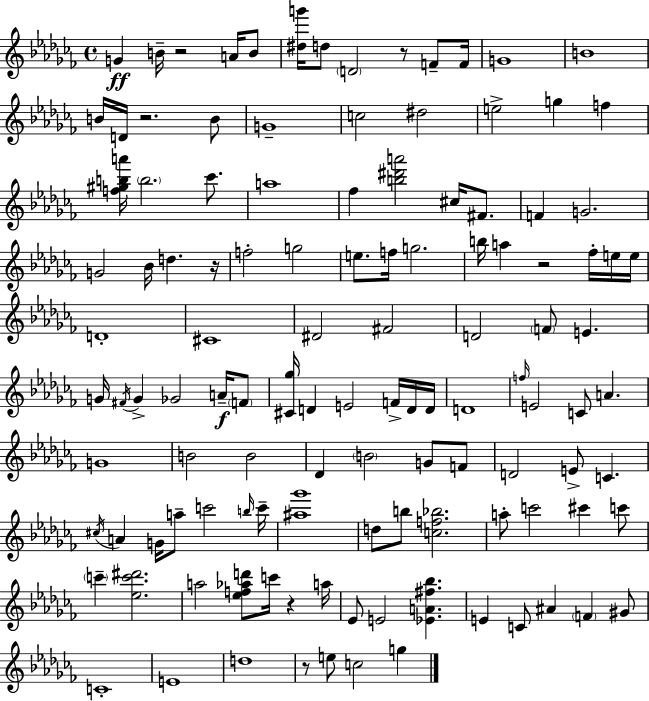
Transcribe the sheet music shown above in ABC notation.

X:1
T:
M:C
L:1/8
K:Abm
!ff!=G2 !tenuto!=B/2 z4 =A/2 =B | [^d=g']/2 =d =D4 z !tenuto!=F =F/2 | =G8 | =B8 |
=B/2 =D/2 z6 =B | !tenuto!=G8 | =c4 ^d4 | !accent!=e4 =g2 =f2 |
[=f^g=b=a']/2 =b6 c'3/2 | =a8 | f2 [=b^d'=a']4 ^c/2 ^F3/2 | =F2 =G6 |
=G4 B/2 =d3 z/2 | .=f4 =g4 | =e3/2 =f/2 =g6 | =b/2 =a2 z4 .f/2 =e/2 =e/2 |
.=D8 | ^C8 | ^D4 ^F4 | =D4 =F =E3 |
=G/2 {/^F/2} !accent!=G2 _G4 !f!!tenuto!=A/2 =F | [^Cg]/2 =D2 =E4 !accent!=F/2 =D/2 =D/2 | =D8 | {=f/2} =E4 =C =A3 |
=G8 | =B4 =B4 | D2 =B4 =G =F | =D4 !accent!=E =C3 |
{/^c/2} =A2 =G/2 !tenuto!=a =c'4 {=b/2} !tenuto!=c'/2 | [^ag']8 | =d =b [=c=f_b]6 | .=a =c'4 ^c'2 =c' |
!tenuto!=c'2 [e=c'^d']6 | =a4 [e=f_a=d'] =c'/2 z2 =a/2 | E =E4 [_E=A^fb]3 | =E2 =C ^A2 =F2 ^G |
.=C8 | =E8 | =d8 | z =e =c4 =g2 |]